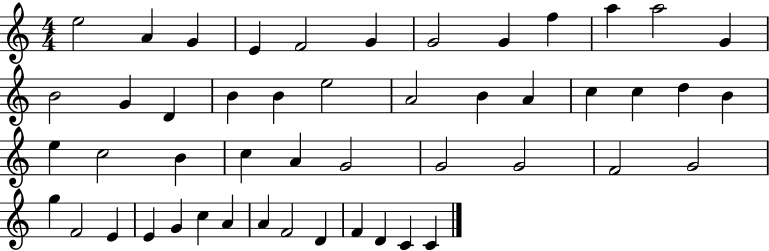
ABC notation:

X:1
T:
M:4/4
L:1/8
K:C
e4 A2 G2 | E2 F4 G2 | G4 G2 f2 | a2 a4 G2 |
B4 G2 D2 | B2 B2 e4 | A4 B2 A2 | c2 c2 d2 B2 |
e2 c4 B2 | c2 A2 G4 | G4 G4 | F4 G4 |
g2 F4 E2 | E2 G2 c2 A2 | A2 F4 D2 | F2 D2 C2 C2 |]